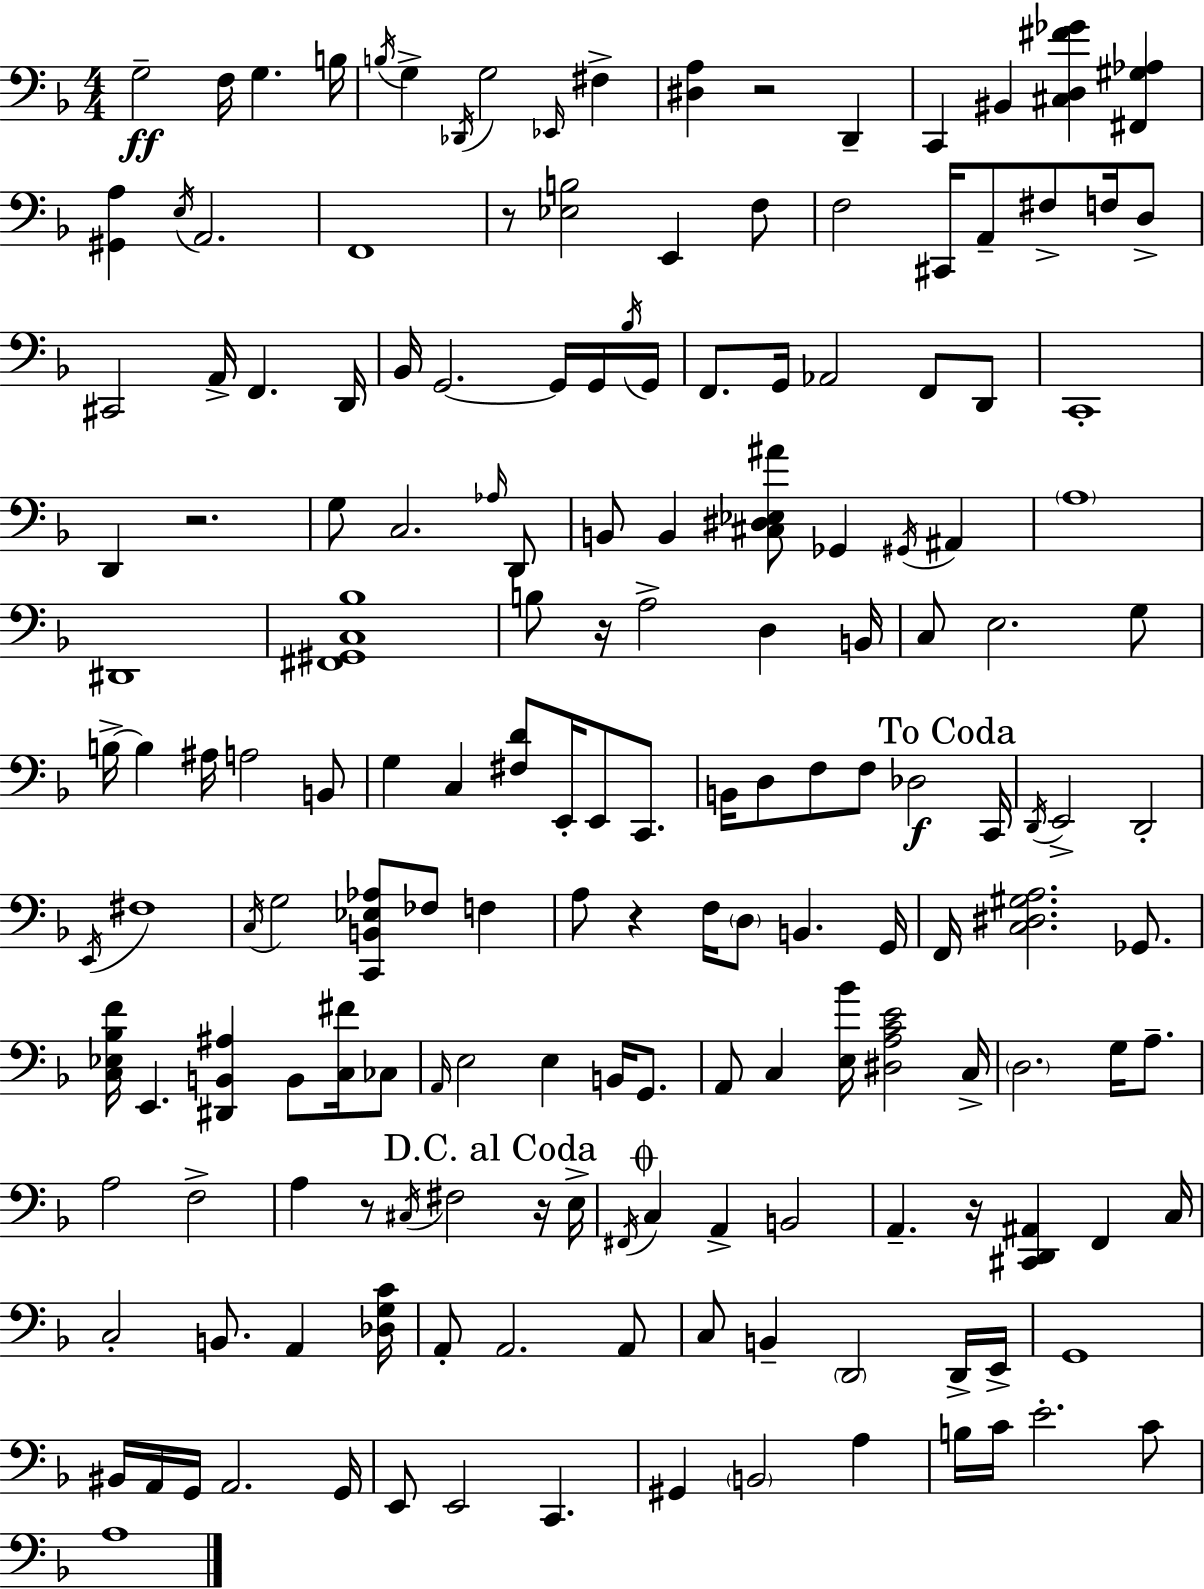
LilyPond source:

{
  \clef bass
  \numericTimeSignature
  \time 4/4
  \key d \minor
  g2--\ff f16 g4. b16 | \acciaccatura { b16 } g4-> \acciaccatura { des,16 } g2 \grace { ees,16 } fis4-> | <dis a>4 r2 d,4-- | c,4 bis,4 <cis d fis' ges'>4 <fis, gis aes>4 | \break <gis, a>4 \acciaccatura { e16 } a,2. | f,1 | r8 <ees b>2 e,4 f8 | f2 cis,16 a,8-- fis8-> f16 d8-> | \break cis,2 a,16-> f,4. d,16 | bes,16 g,2.~ g,16 g,16 \acciaccatura { bes16 } g,16 | f,8. g,16 aes,2 f,8 d,8 | c,1-. | \break d,4 r2. | g8 c2. \grace { aes16 } d,8 | b,8 b,4 <cis dis ees ais'>8 ges,4 \acciaccatura { gis,16 } ais,4 | \parenthesize a1 | \break dis,1 | <fis, gis, c bes>1 | b8 r16 a2-> d4 b,16 | c8 e2. g8 | \break b16->~ b4 ais16 a2 b,8 | g4 c4 <fis d'>8 e,16-. e,8 c,8. | b,16 d8 f8 f8 des2\f c,16 | \once \override Score.RehearsalMark.break-visibility = #begin-of-line-invisible \once \override Score.RehearsalMark.self-alignment-X = #RIGHT \mark "To Coda" \acciaccatura { d,16 } e,2-> d,2-. | \break \acciaccatura { e,16 } fis1 | \acciaccatura { c16 } g2 <c, b, ees aes>8 fes8 f4 | a8 r4 f16 \parenthesize d8 b,4. g,16 | f,16 <c dis gis a>2. ges,8. | \break <c ees bes f'>16 e,4. <dis, b, ais>4 b,8 <c fis'>16 ces8 | \grace { a,16 } e2 e4 b,16 g,8. | a,8 c4 <e bes'>16 <dis a c' e'>2 c16-> | \parenthesize d2. g16 a8.-- | \break a2 f2-> | a4 r8 \acciaccatura { cis16 } fis2 r16 e16-> | \once \override Score.RehearsalMark.break-visibility = #begin-of-line-invisible \once \override Score.RehearsalMark.self-alignment-X = #RIGHT \mark "D.C. al Coda" \acciaccatura { fis,16 } <>^\markup { \musicglyph "scripts.coda" } c4 a,4-> b,2 | a,4.-- r16 <cis, d, ais,>4 f,4 c16 | \break c2-. b,8. a,4 <des g c'>16 | a,8-. a,2. a,8 | c8 b,4-- \parenthesize d,2 d,16-> e,16-> | g,1 | \break bis,16 a,16 g,16 a,2. g,16 | e,8 e,2 c,4. | gis,4 \parenthesize b,2 a4 | b16 c'16 e'2.-. c'8 | \break a1 | \bar "|."
}